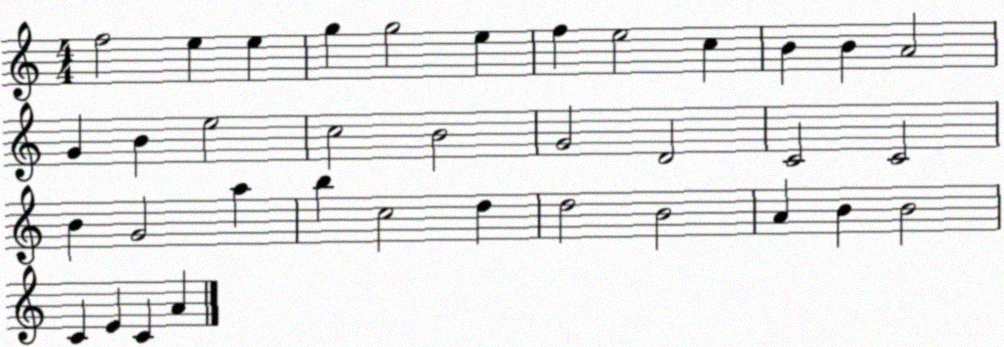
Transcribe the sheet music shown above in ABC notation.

X:1
T:
M:4/4
L:1/8
K:C
f4 e2 e2 | g2 g4 e2 | f2 e4 c2 | B2 B2 A4 |
G2 B2 e4 | c4 B4 | G4 D4 | C4 C4 |
B2 G4 a2 | b2 c4 d2 | d4 B4 | A2 B2 B4 |
C2 E2 C2 A2 |]